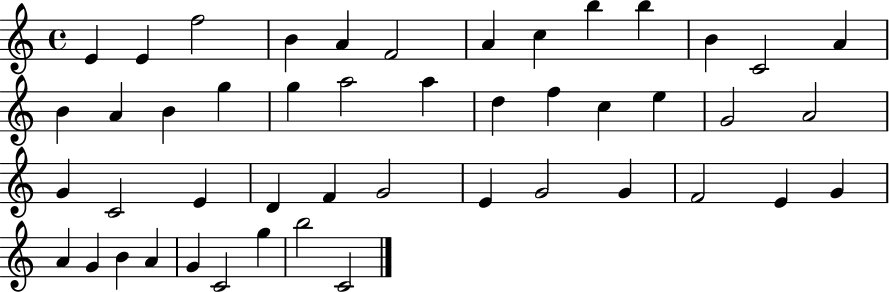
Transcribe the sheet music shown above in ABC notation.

X:1
T:
M:C
L:1/8
K:C
E2 E2 f4 | B2 A2 F4 | A2 c2 b2 b2 | B2 C4 A2 |
B2 A2 B2 g2 | g2 a4 a2 | d2 f2 c2 e2 | G4 A4 |
G2 C4 E2 | D2 F2 G4 | E2 G4 G2 | F4 E2 G2 |
A2 G2 B2 A2 | G2 C4 g2 | b4 C4 |]